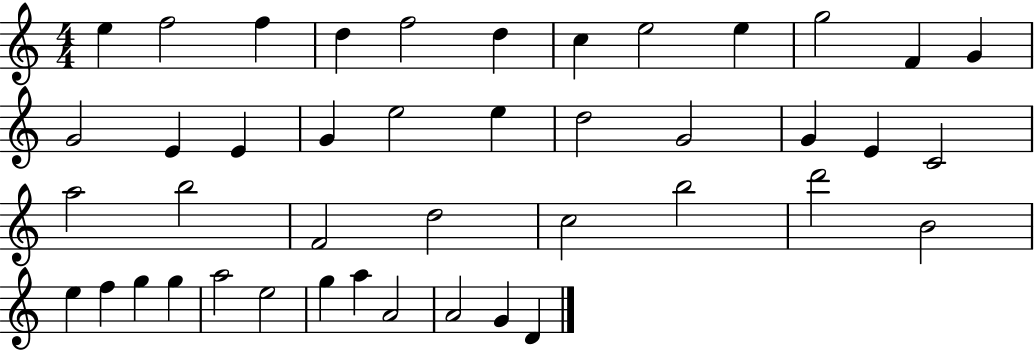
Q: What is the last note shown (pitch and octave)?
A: D4